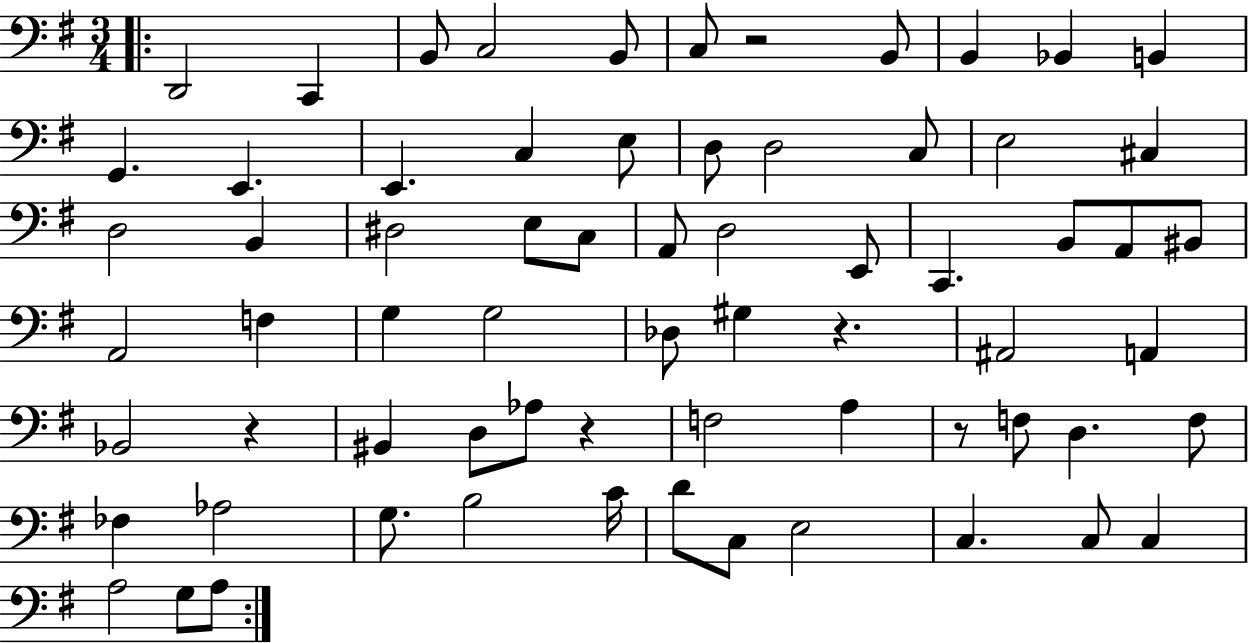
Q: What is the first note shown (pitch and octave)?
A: D2